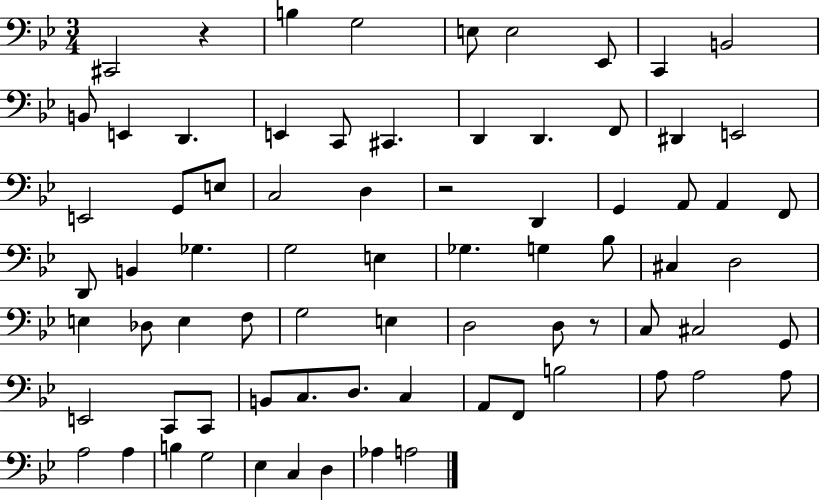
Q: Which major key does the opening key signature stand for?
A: Bb major